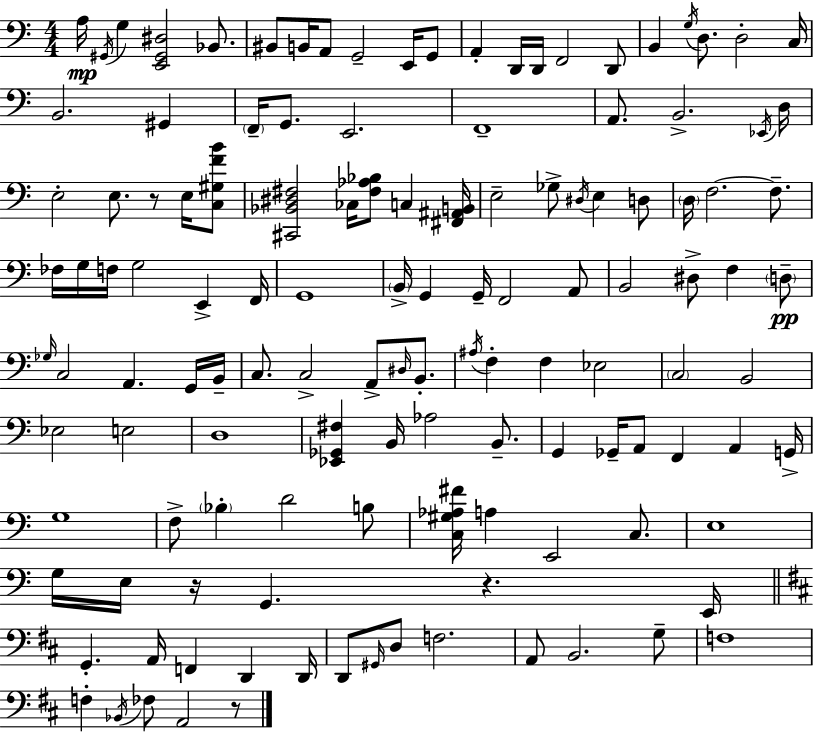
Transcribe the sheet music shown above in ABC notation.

X:1
T:
M:4/4
L:1/8
K:C clef=bass
!mp!A,/2 {/^G,,/2} =G,2 [E,,^G,,^D,]4 _B,,3/2 | ^B,, =B,,/2 A,, !tenuto!G,,4 E,,/2 G,, | .A,,2 D,,/2 D,,/2 F,,4 D,, | B,,2 {/G,/2} D,3/2 .D,4 C,/2 |
B,,6 ^G,,2 | !tenuto!F,,/2 G,,3/2 E,,6 | !tenuto!F,,8 | A,,3/2 !accent!B,,6 {/_E,,/2} D,/2 |
.E,4 E,3/2 z E,/2 [C,^G,FB] | [^C,,_B,,^D,^F,]4 _C,/2 [^F,_A,_B,] =C,2 [^F,,^A,,=B,,]/2 | !tenuto!E,4 !accent!_G, {/^D,/2} E,2 =D, | D,/2 F,6- !tenuto!F,3/2 |
_F,/2 G,/2 =F,/2 G,4 !accent!E,,2 =F,,/2 | G,,8 | !accent!B,,/2 G,,2 !tenuto!G,,/2 F,,4 A,, | B,,4 !accent!^D, F,2 !pp!!tenuto!=D, |
{_G,/2} C,4 A,,3 =G,,/2 !tenuto!B,,/2 | C,3/2 !accent!C,4 !accent!A,, {^D,/2} .B,,3/2 | {/^A,/2} .F,2 F,2 _E,4 | C,4 B,,4 |
_E,4 =E,4 | D,8 | [_E,,_G,,^F,]2 B,,/2 _A,4 !tenuto!B,,3/2 | G,,2 !tenuto!_G,,/2 A,, F,,2 A,,2 !accent!=G,,/2 |
G,8 | !accent!F, ._B,2 D4 =B, | [C,^G,_A,^F]/2 =A,2 E,,4 C,3/2 | E,8 |
G,/2 E,/2 z/2 G,,3 z3 E,,/2 ||
K:D clef=bass
.G,,3 A,,/2 =F,,2 D,,2 D,,/2 | D,, {^G,,/2} D, =F,6 | A,, B,,6 !tenuto!G, | =F,8 |
.=F,2 {/_B,,/2} _F, A,,4 z |]